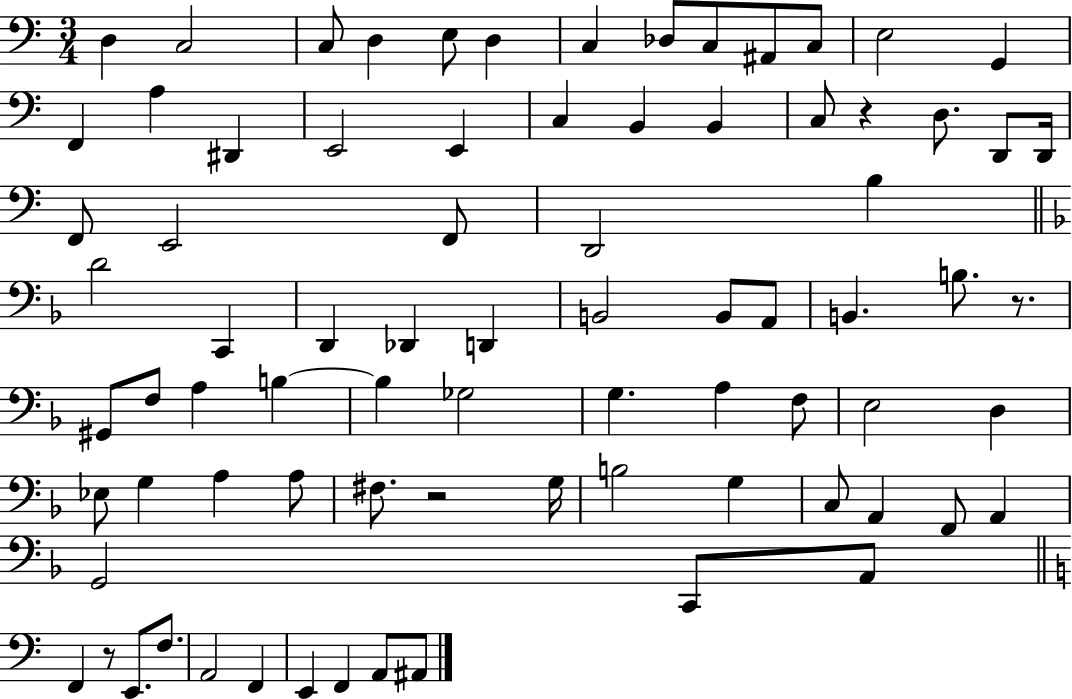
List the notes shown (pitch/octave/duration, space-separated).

D3/q C3/h C3/e D3/q E3/e D3/q C3/q Db3/e C3/e A#2/e C3/e E3/h G2/q F2/q A3/q D#2/q E2/h E2/q C3/q B2/q B2/q C3/e R/q D3/e. D2/e D2/s F2/e E2/h F2/e D2/h B3/q D4/h C2/q D2/q Db2/q D2/q B2/h B2/e A2/e B2/q. B3/e. R/e. G#2/e F3/e A3/q B3/q B3/q Gb3/h G3/q. A3/q F3/e E3/h D3/q Eb3/e G3/q A3/q A3/e F#3/e. R/h G3/s B3/h G3/q C3/e A2/q F2/e A2/q G2/h C2/e A2/e F2/q R/e E2/e. F3/e. A2/h F2/q E2/q F2/q A2/e A#2/e